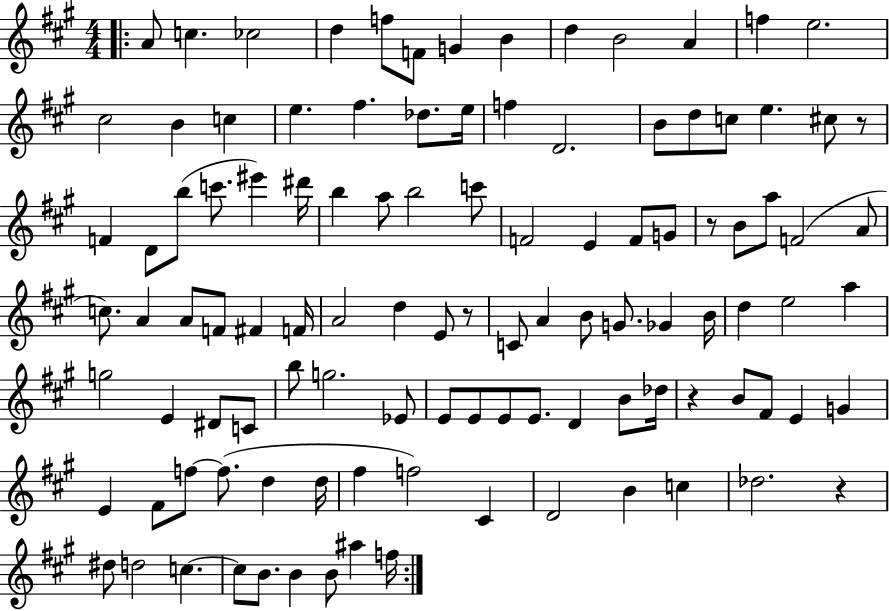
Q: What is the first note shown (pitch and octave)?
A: A4